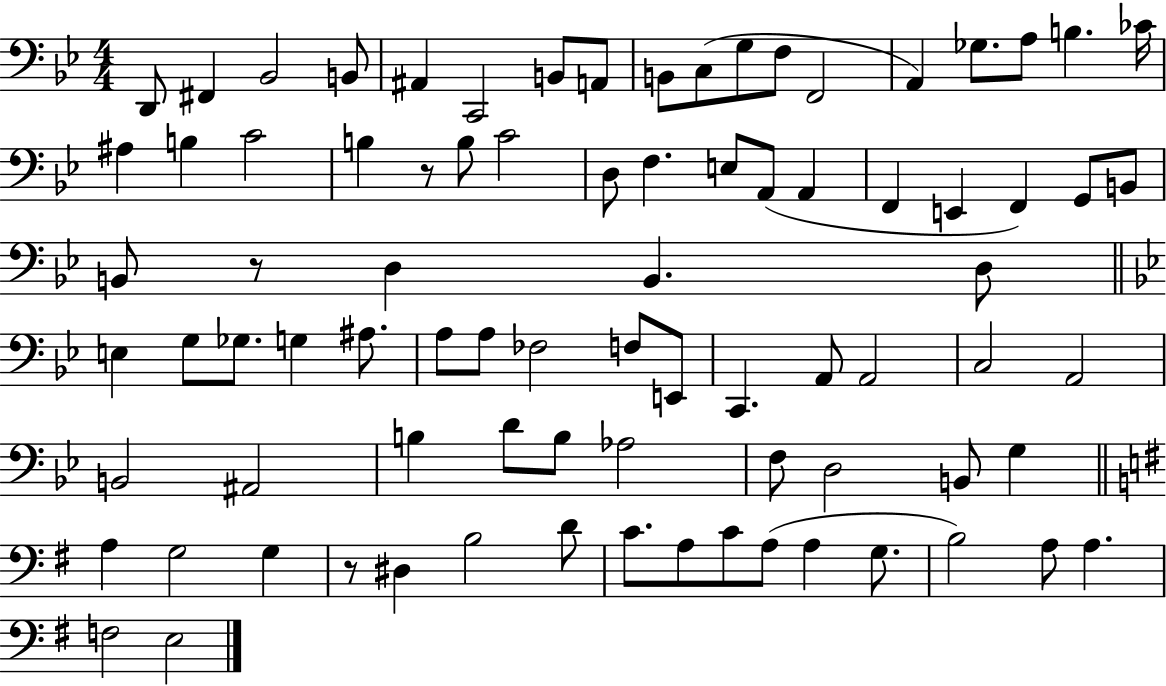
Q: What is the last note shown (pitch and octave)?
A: E3